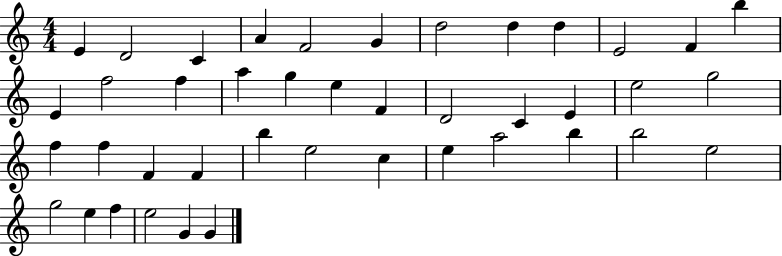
{
  \clef treble
  \numericTimeSignature
  \time 4/4
  \key c \major
  e'4 d'2 c'4 | a'4 f'2 g'4 | d''2 d''4 d''4 | e'2 f'4 b''4 | \break e'4 f''2 f''4 | a''4 g''4 e''4 f'4 | d'2 c'4 e'4 | e''2 g''2 | \break f''4 f''4 f'4 f'4 | b''4 e''2 c''4 | e''4 a''2 b''4 | b''2 e''2 | \break g''2 e''4 f''4 | e''2 g'4 g'4 | \bar "|."
}